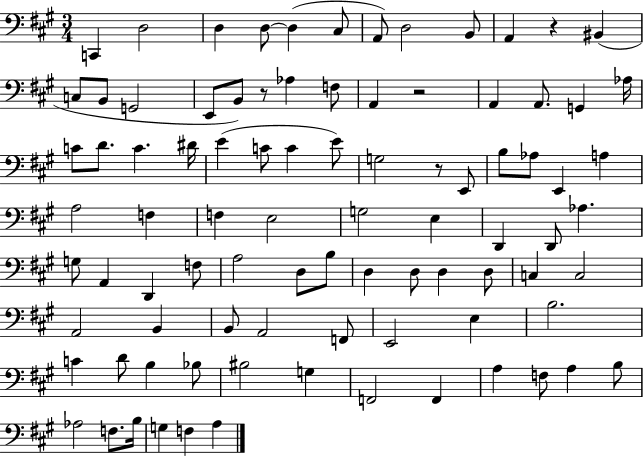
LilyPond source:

{
  \clef bass
  \numericTimeSignature
  \time 3/4
  \key a \major
  c,4 d2 | d4 d8~ d4( cis8 | a,8) d2 b,8 | a,4 r4 bis,4( | \break c8 b,8 g,2 | e,8 b,8) r8 aes4 f8 | a,4 r2 | a,4 a,8. g,4 aes16 | \break c'8 d'8. c'4. dis'16 | e'4( c'8 c'4 e'8) | g2 r8 e,8 | b8 aes8 e,4 a4 | \break a2 f4 | f4 e2 | g2 e4 | d,4 d,8 aes4. | \break g8 a,4 d,4 f8 | a2 d8 b8 | d4 d8 d4 d8 | c4 c2 | \break a,2 b,4 | b,8 a,2 f,8 | e,2 e4 | b2. | \break c'4 d'8 b4 bes8 | bis2 g4 | f,2 f,4 | a4 f8 a4 b8 | \break aes2 f8. b16 | g4 f4 a4 | \bar "|."
}